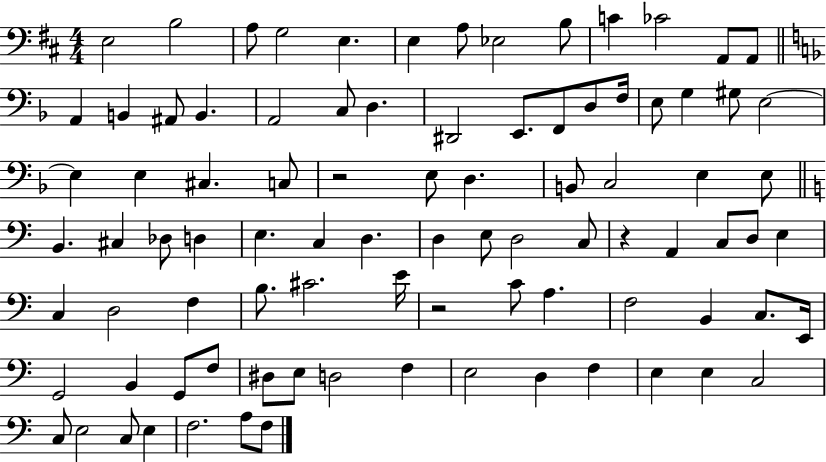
X:1
T:
M:4/4
L:1/8
K:D clef=bass
E,4 B,4 | A, G,4 E,3 | E,2 A, _E,4 B, | =C2 _C4 A,, A,, ||
K:Dm clef=bass
A,,2 =B,,2 ^A,, =B,,3 | A,,4 C, D,3 | ^D,,4 E,,3/2 F,, =D, F,/2 | E, G,2 ^G, E,4- |
E,2 E,2 ^C,3 =C, | z4 E, D,3 | =B,, C,4 E,2 E, ||
K:Am clef=bass
B,,3 ^C,2 _D, =D,2 | E,3 C,2 D,3 | D,2 E, D,4 C, | z2 A,,2 C, D, E,2 |
C,2 D,4 F,2 | B,3/2 ^C6 E/2 | z4 C A,3 | F,4 B,,2 C,3/2 E,,/2 |
G,,4 B,,2 G,, F, | ^D, E, =D,4 F,2 | E,4 D,2 F,2 | E,2 E,2 C,4 |
C, E,4 C, E,2 | F,6 A, F, |]